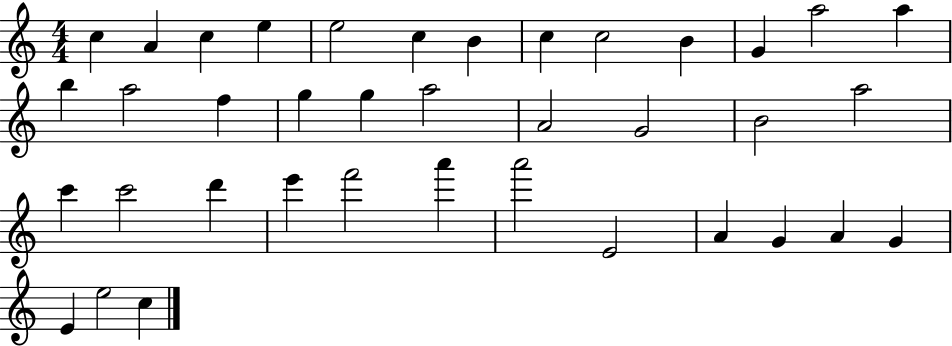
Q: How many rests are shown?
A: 0